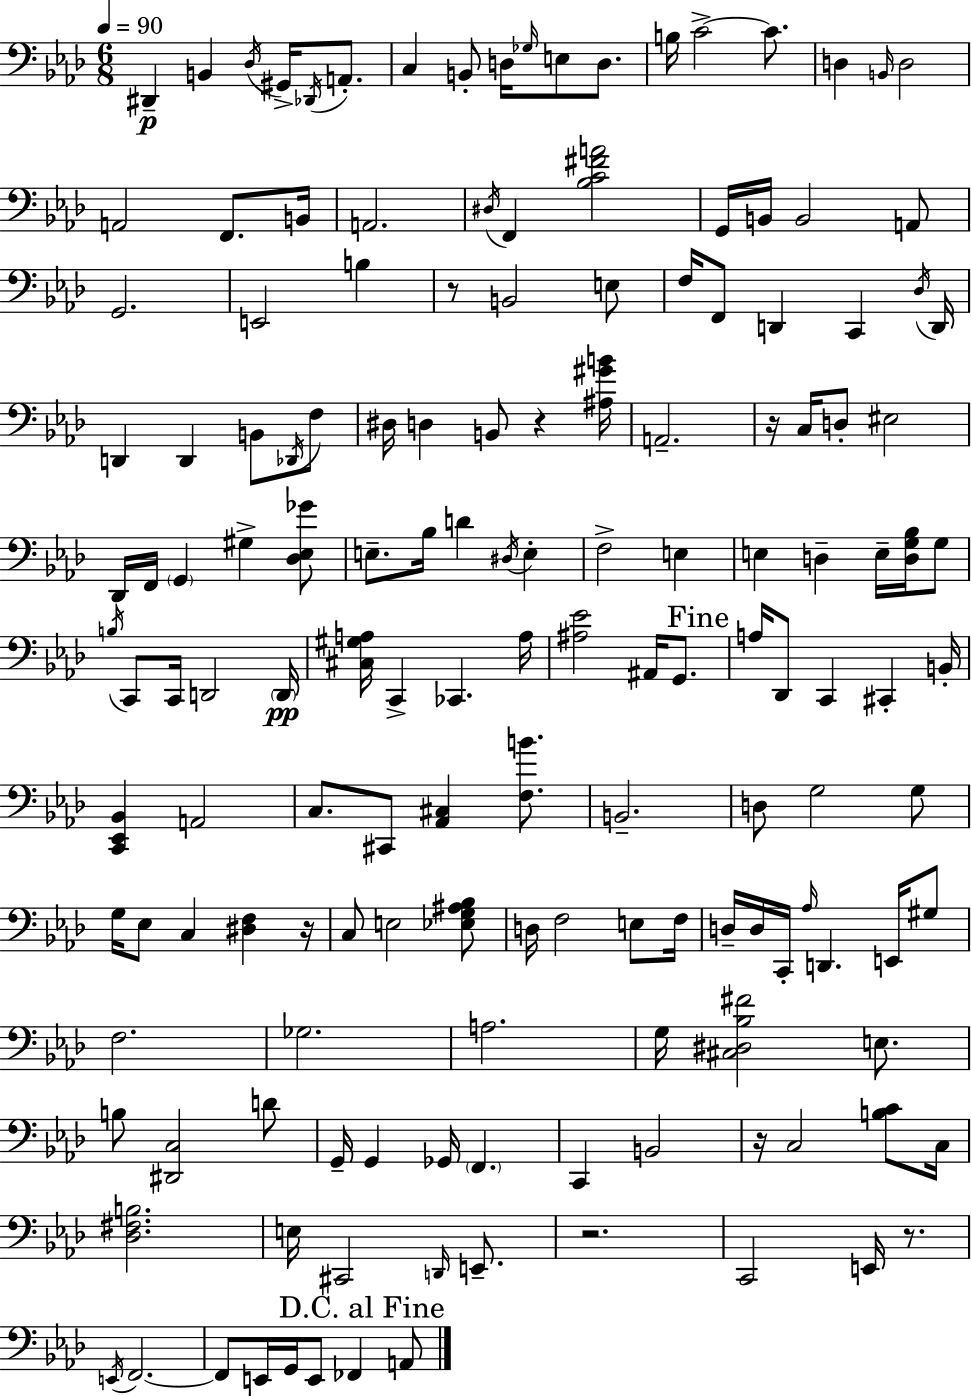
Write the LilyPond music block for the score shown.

{
  \clef bass
  \numericTimeSignature
  \time 6/8
  \key f \minor
  \tempo 4 = 90
  dis,4--\p b,4 \acciaccatura { des16 } gis,16-> \acciaccatura { des,16 } a,8.-. | c4 b,8-. d16 \grace { ges16 } e8 d8. | b16 c'2->~ c'8. | d4 \grace { b,16 } d2 | \break a,2 f,8. b,16 | a,2. | \acciaccatura { dis16 } f,4 <bes c' fis' a'>2 | g,16 b,16 b,2 a,8 | \break g,2. | e,2 b4 | r8 b,2 e8 | f16 f,8 d,4 c,4 \acciaccatura { des16 } d,16 | \break d,4 d,4 b,8 \acciaccatura { des,16 } f8 | dis16 d4 b,8 r4 <ais gis' b'>16 | a,2.-- | r16 c16 d8-. eis2 | \break des,16 f,16 \parenthesize g,4 gis4-> <des ees ges'>8 | e8.-- bes16 d'4 \acciaccatura { dis16 } e4-. | f2-> e4 | e4 d4-- e16-- <d g bes>16 g8 | \break \acciaccatura { b16 } c,8 c,16 d,2 \parenthesize d,16\pp | <cis gis a>16 c,4-> ces,4. a16 | <ais ees'>2 ais,16 g,8. | \once \override Score.RehearsalMark.break-visibility = #begin-of-line-invisible \once \override Score.RehearsalMark.self-alignment-X = #RIGHT \mark "Fine" a16 des,8 c,4 cis,4-. b,16-. | \break <c, ees, bes,>4 a,2 | c8. cis,8 <aes, cis>4 <f b'>8. | b,2.-- | d8 g2 g8 | \break g16 ees8 c4 <dis f>4 r16 | c8 e2 <ees g ais bes>8 | d16 f2 e8 f16 | d16-- d16 c,16-. \grace { aes16 } d,4. e,16 gis8 | \break f2. | ges2. | a2. | g16 <cis dis bes fis'>2 e8. | \break b8 <dis, c>2 d'8 | g,16-- g,4 ges,16 \parenthesize f,4. | c,4 b,2 | r16 c2 <b c'>8 c16 | \break <des fis b>2. | e16 cis,2 \grace { d,16 } e,8.-- | r2. | c,2 e,16 r8. | \break \acciaccatura { e,16 } f,2.~ | f,8 e,16 g,16 e,8 fes,4 a,8 | \once \override Score.RehearsalMark.break-visibility = #begin-of-line-invisible \once \override Score.RehearsalMark.self-alignment-X = #RIGHT \mark "D.C. al Fine" \bar "|."
}